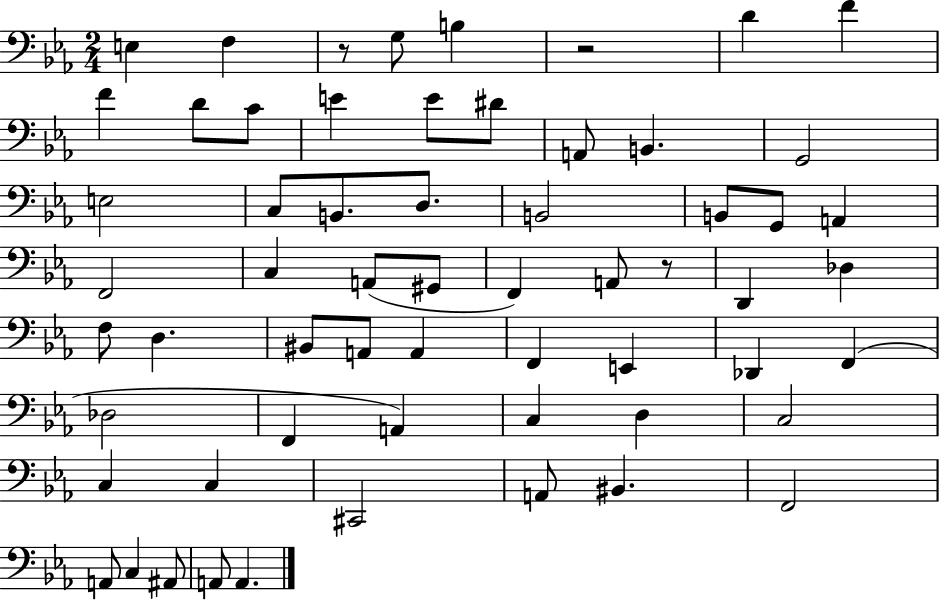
X:1
T:
M:2/4
L:1/8
K:Eb clef=bass
=E,2 F,2 | z G, =B,2 | z4 | D2 F2 |
F2 D C | =E2 =E ^D | =A,, =B,,3 | G,,4 |
=E,4 | C, =B,,3/2 D,3/2 | =B,,4 | =B,, G,, =A,,2 |
F,,4 | C,2 (=A,, ^G,, | F,,2) =A,, z | D,,2 _D,2 |
F, D,3 | ^B,, =A,, =A,,2 | F,,2 =E,,2 | _D,,2 (F,,2 |
_D,4 | F,,2 =A,,2) | C,2 D,2 | C,4 |
C,2 C,2 | ^C,,4 | =A,, ^B,,3 | F,,4 |
=A,, C,2 ^A,, | =A,, =A,,3 |]